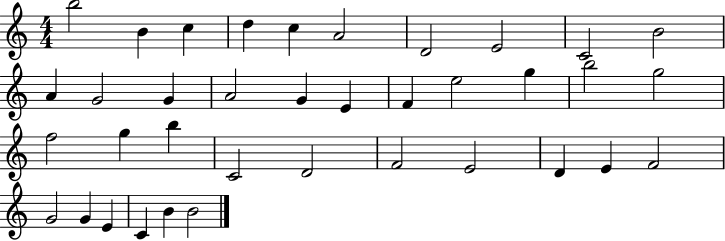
B5/h B4/q C5/q D5/q C5/q A4/h D4/h E4/h C4/h B4/h A4/q G4/h G4/q A4/h G4/q E4/q F4/q E5/h G5/q B5/h G5/h F5/h G5/q B5/q C4/h D4/h F4/h E4/h D4/q E4/q F4/h G4/h G4/q E4/q C4/q B4/q B4/h